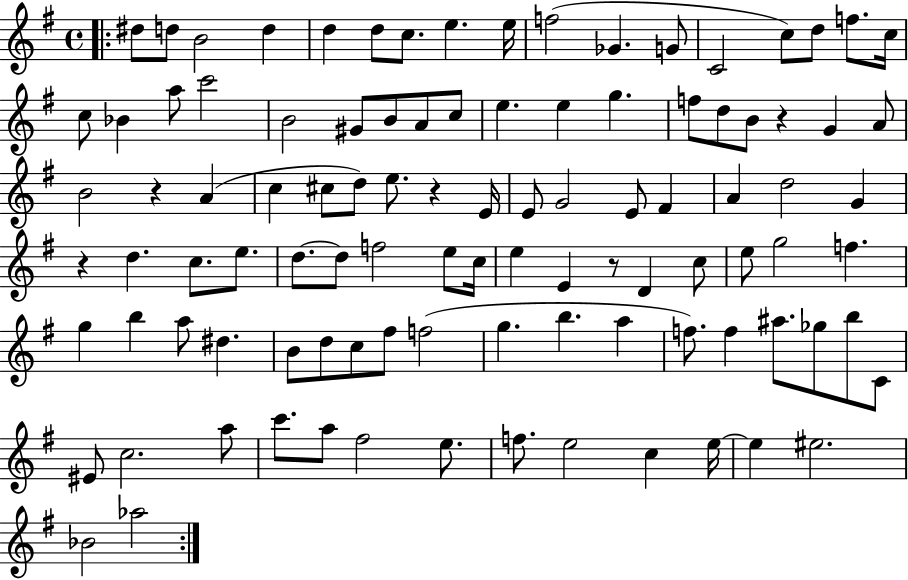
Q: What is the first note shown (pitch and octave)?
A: D#5